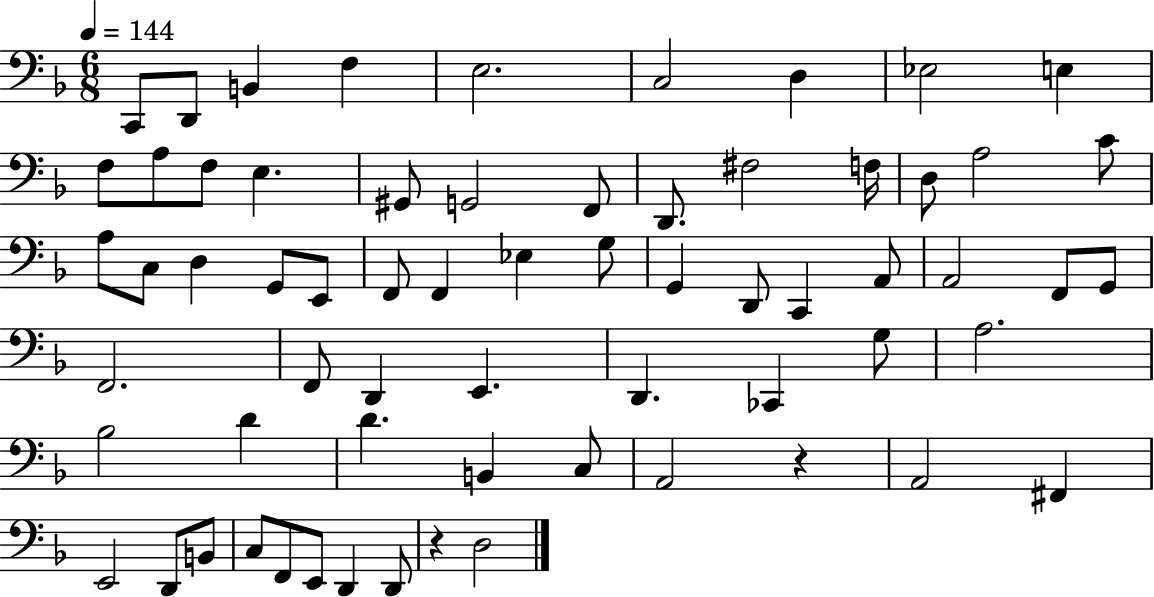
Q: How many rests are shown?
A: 2